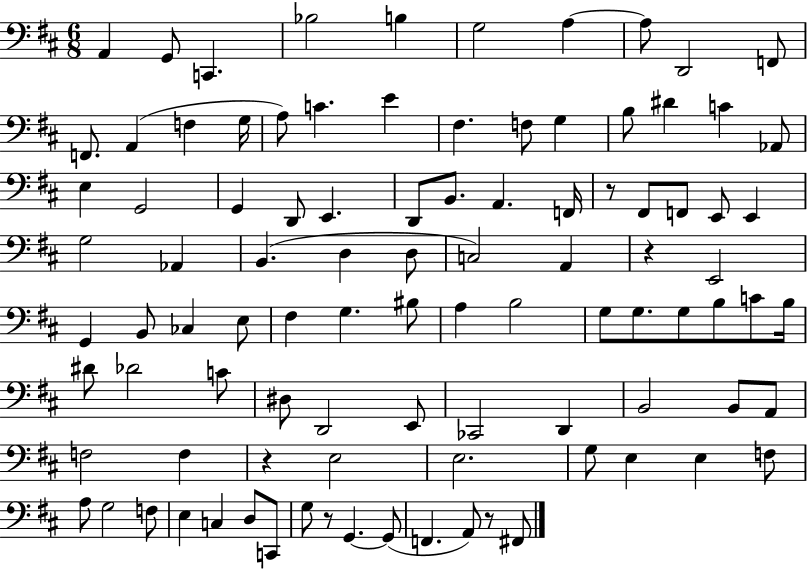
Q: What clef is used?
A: bass